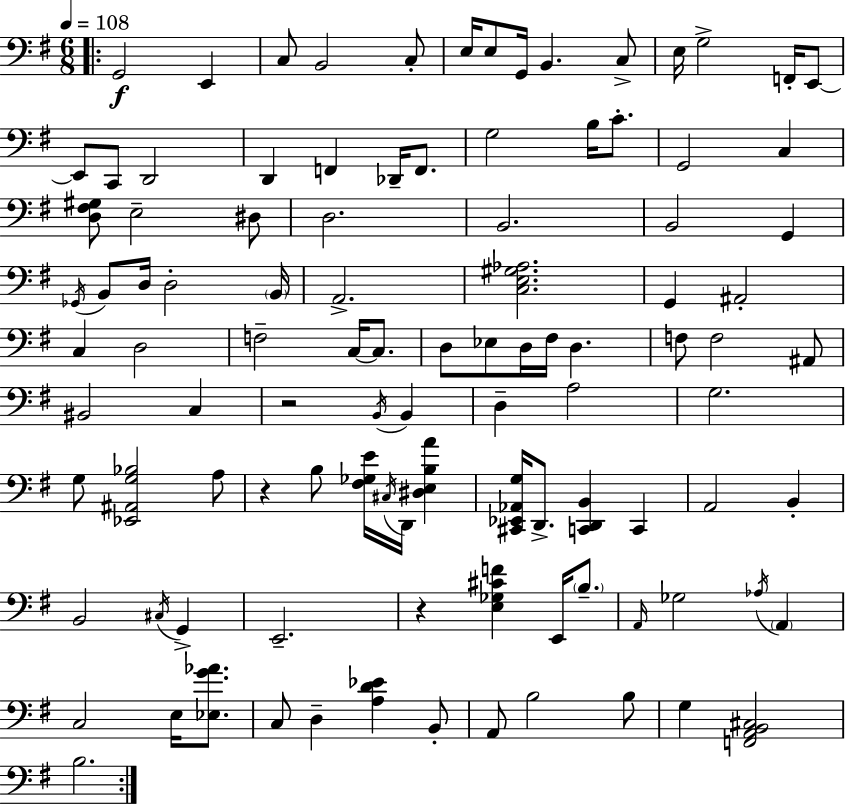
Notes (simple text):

G2/h E2/q C3/e B2/h C3/e E3/s E3/e G2/s B2/q. C3/e E3/s G3/h F2/s E2/e E2/e C2/e D2/h D2/q F2/q Db2/s F2/e. G3/h B3/s C4/e. G2/h C3/q [D3,F#3,G#3]/e E3/h D#3/e D3/h. B2/h. B2/h G2/q {Gb2/s} B2/e D3/s D3/h B2/s A2/h. [C3,E3,G#3,Ab3]/h. G2/q A#2/h C3/q D3/h F3/h C3/s C3/e. D3/e Eb3/e D3/s F#3/s D3/q. F3/e F3/h A#2/e B#2/h C3/q R/h {B2/s} B2/q D3/q A3/h G3/h. G3/e [Eb2,A#2,G3,Bb3]/h A3/e R/q B3/e [F#3,Gb3,E4]/s {C#3/s} D2/s [D#3,E3,B3,A4]/q [C#2,Eb2,Ab2,G3]/s D2/e. [C2,D2,B2]/q C2/q A2/h B2/q B2/h {C#3/s} G2/q E2/h. R/q [E3,Gb3,C#4,F4]/q E2/s B3/e. {A2/s} Gb3/h {Ab3/s} A2/q C3/h E3/s [Eb3,G4,Ab4]/e. C3/e D3/q [A3,D4,Eb4]/q B2/e A2/e B3/h B3/e G3/q [F2,A2,B2,C#3]/h B3/h.